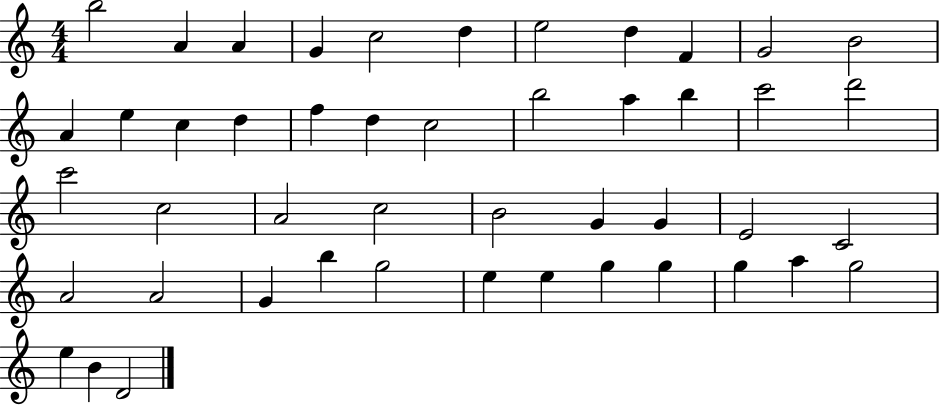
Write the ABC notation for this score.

X:1
T:
M:4/4
L:1/8
K:C
b4 A2 A2 | G2 c4 d2 | e4 d2 F2 | G4 B4 |
A2 e2 c2 d2 | f2 d2 c4 | b4 a2 b2 | c'4 d'4 |
c'4 c4 | A4 c4 | B4 G2 G2 | E4 C4 |
A4 A4 | G2 b2 g4 | e2 e2 g2 g2 | g2 a2 g4 |
e2 B2 D4 |]